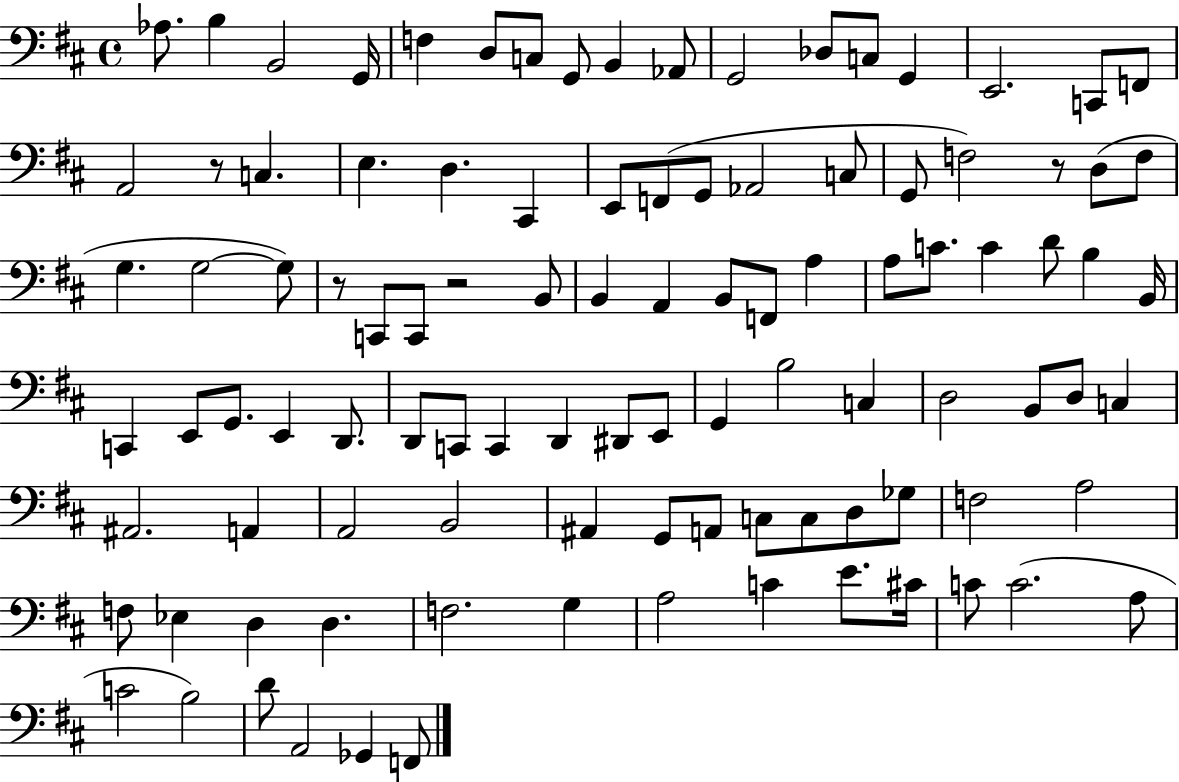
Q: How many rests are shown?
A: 4